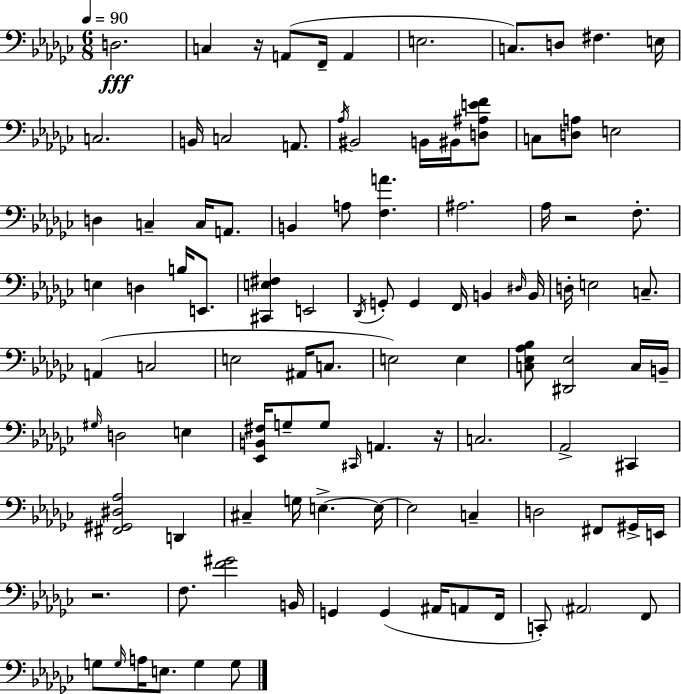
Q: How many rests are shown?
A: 4